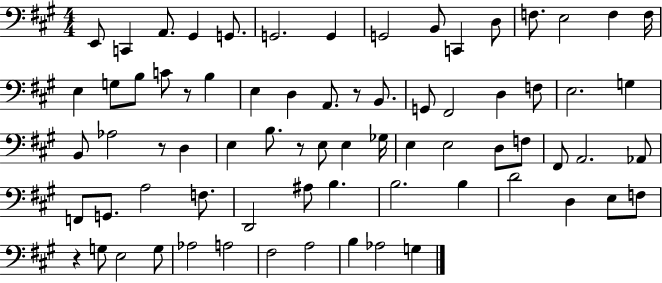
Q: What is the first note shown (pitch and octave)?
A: E2